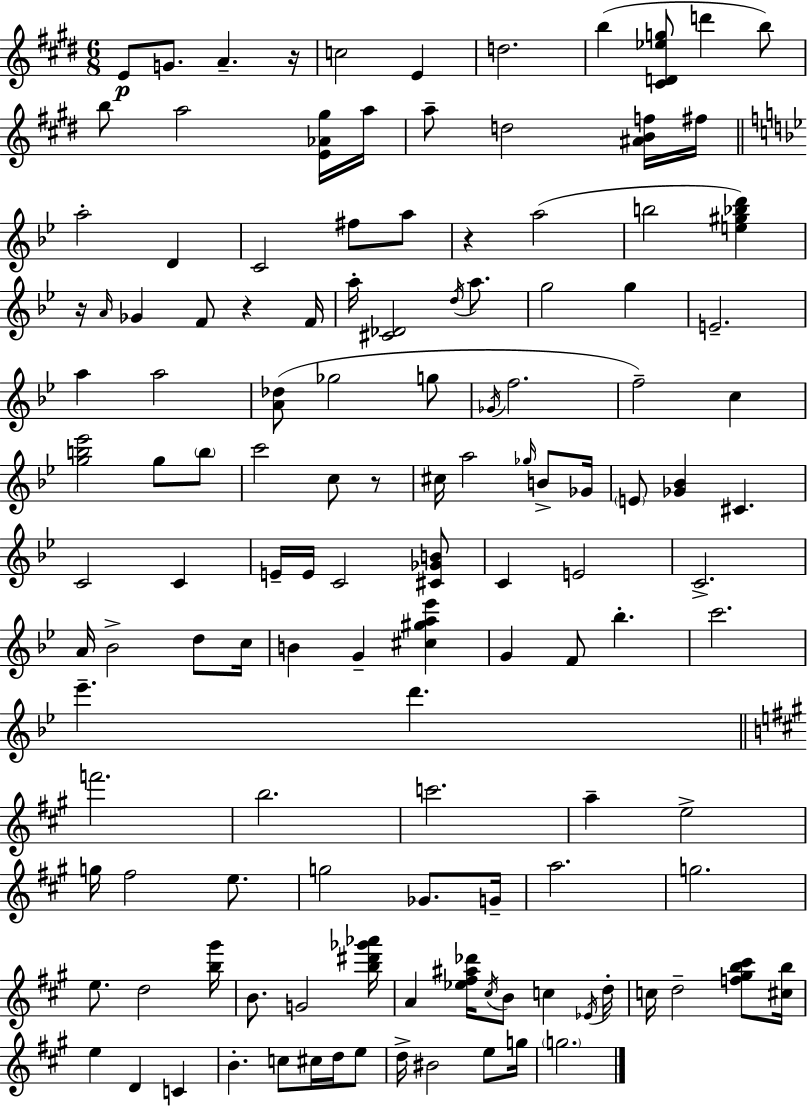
E4/e G4/e. A4/q. R/s C5/h E4/q D5/h. B5/q [C#4,D4,Eb5,G5]/e D6/q B5/e B5/e A5/h [E4,Ab4,G#5]/s A5/s A5/e D5/h [A#4,B4,F5]/s F#5/s A5/h D4/q C4/h F#5/e A5/e R/q A5/h B5/h [E5,G#5,Bb5,D6]/q R/s {A4/s} Gb4/q F4/e R/q F4/s A5/s [C#4,Db4]/h {D5/s} A5/e. G5/h G5/q E4/h. A5/q A5/h [A4,Db5]/e Gb5/h G5/e {Gb4/s} F5/h. F5/h C5/q [G5,B5,Eb6]/h G5/e B5/e C6/h C5/e R/e C#5/s A5/h {Gb5/s} B4/e Gb4/s E4/e [Gb4,Bb4]/q C#4/q. C4/h C4/q E4/s E4/s C4/h [C#4,Gb4,B4]/e C4/q E4/h C4/h. A4/s Bb4/h D5/e C5/s B4/q G4/q [C#5,G#5,A5,Eb6]/q G4/q F4/e Bb5/q. C6/h. Eb6/q. D6/q. F6/h. B5/h. C6/h. A5/q E5/h G5/s F#5/h E5/e. G5/h Gb4/e. G4/s A5/h. G5/h. E5/e. D5/h [B5,G#6]/s B4/e. G4/h [B5,D#6,Gb6,Ab6]/s A4/q [Eb5,F#5,A#5,Db6]/s {C#5/s} B4/e C5/q {Eb4/s} D5/s C5/s D5/h [F5,G#5,B5,C#6]/e [C#5,B5]/s E5/q D4/q C4/q B4/q. C5/e C#5/s D5/s E5/e D5/s B#4/h E5/e G5/s G5/h.